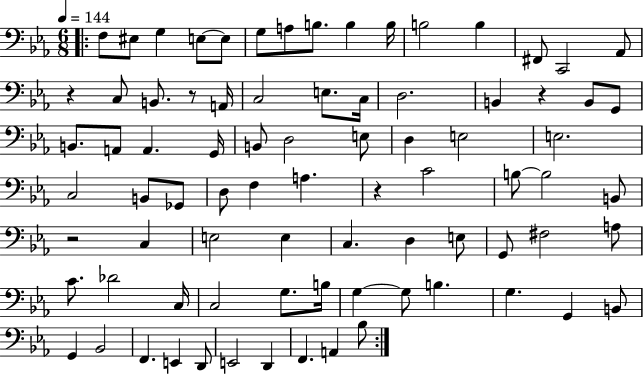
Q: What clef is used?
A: bass